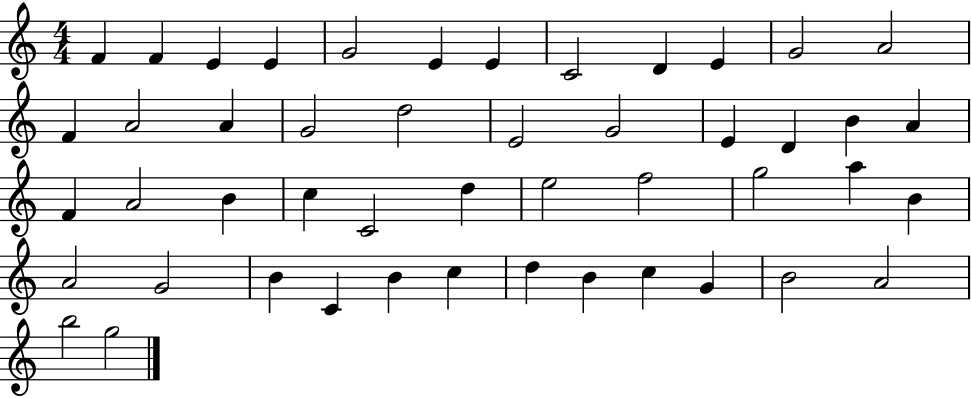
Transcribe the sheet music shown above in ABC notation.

X:1
T:
M:4/4
L:1/8
K:C
F2 F2 E2 E2 | G4 E2 E2 | C4 D2 E2 | G4 A4 |
F2 A4 A2 | G4 d4 | E4 G4 | E2 D2 B2 A2 |
F2 A4 B2 | c2 C4 d2 | e4 f4 | g4 a2 B2 |
A4 G4 | B2 C2 B2 c2 | d2 B2 c2 G2 | B4 A4 |
b4 g4 |]